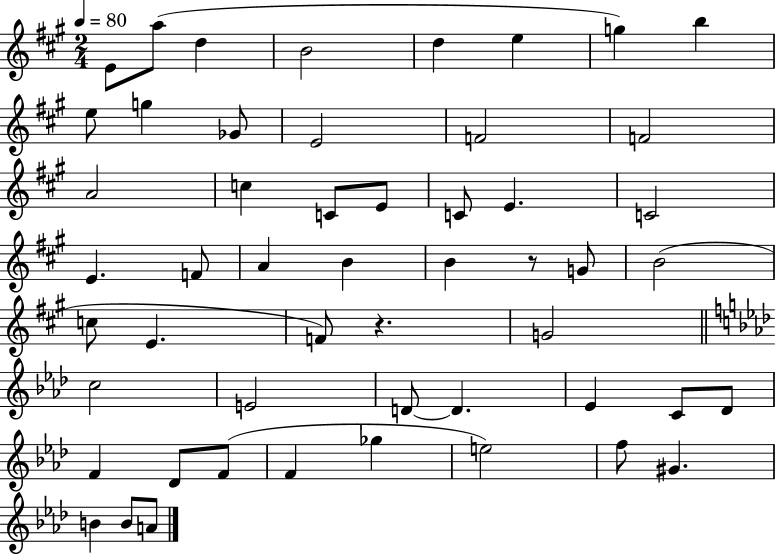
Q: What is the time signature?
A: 2/4